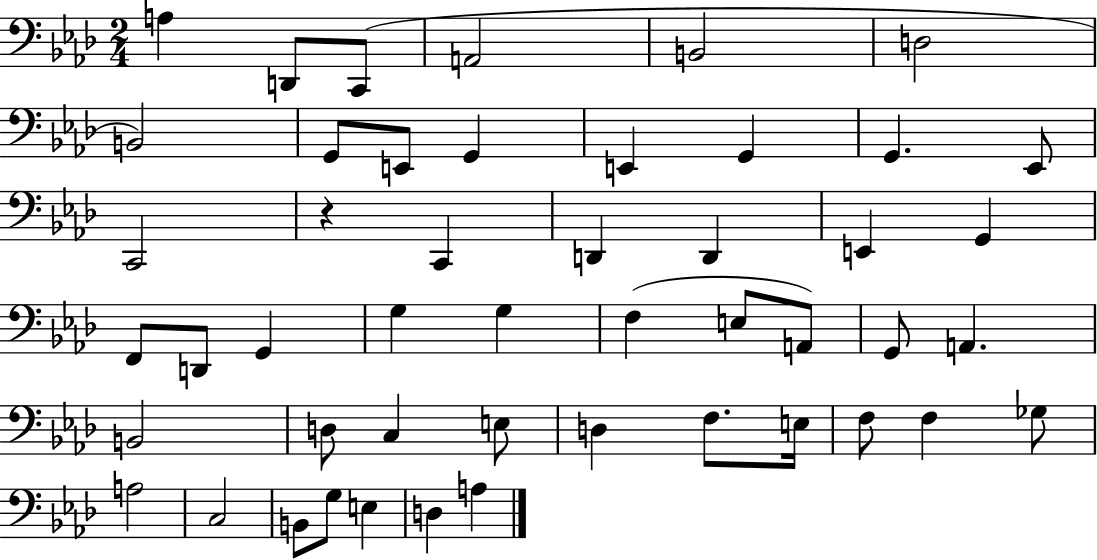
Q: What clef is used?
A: bass